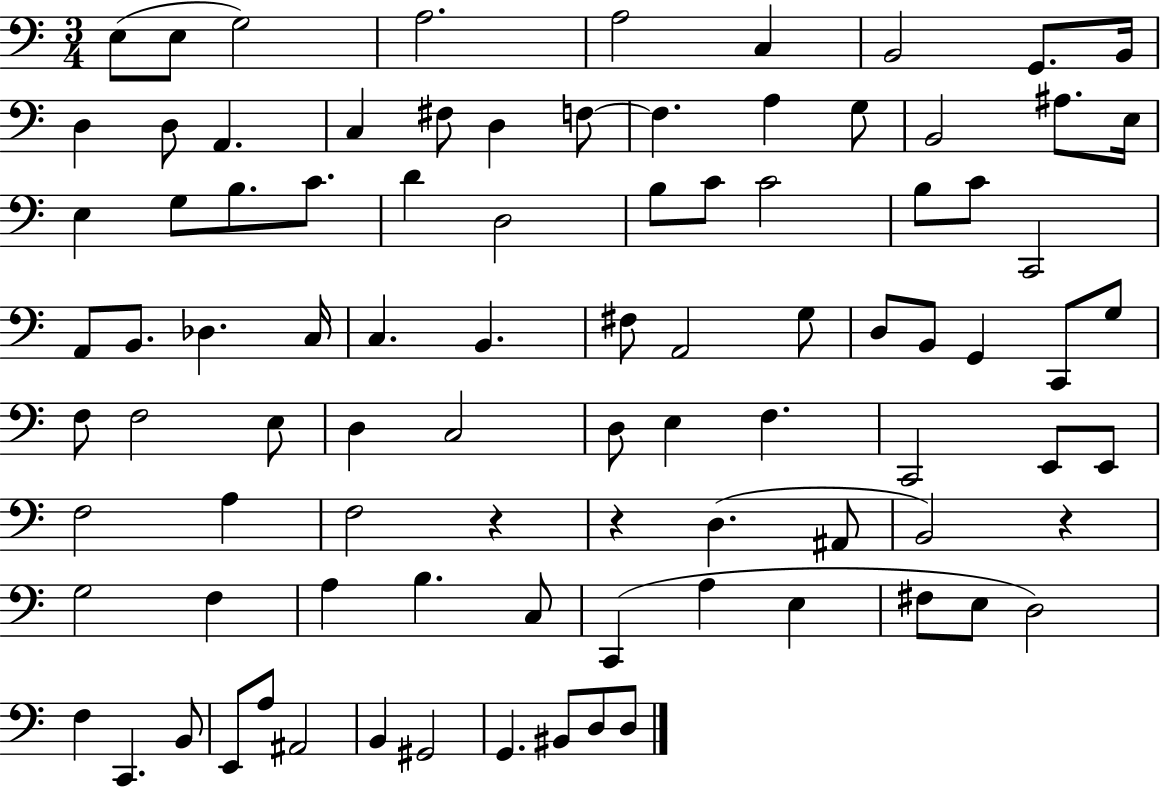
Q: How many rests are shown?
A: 3